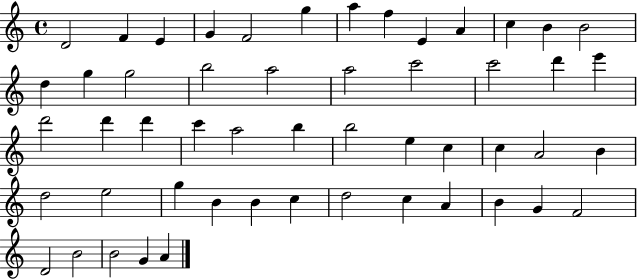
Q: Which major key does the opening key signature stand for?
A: C major